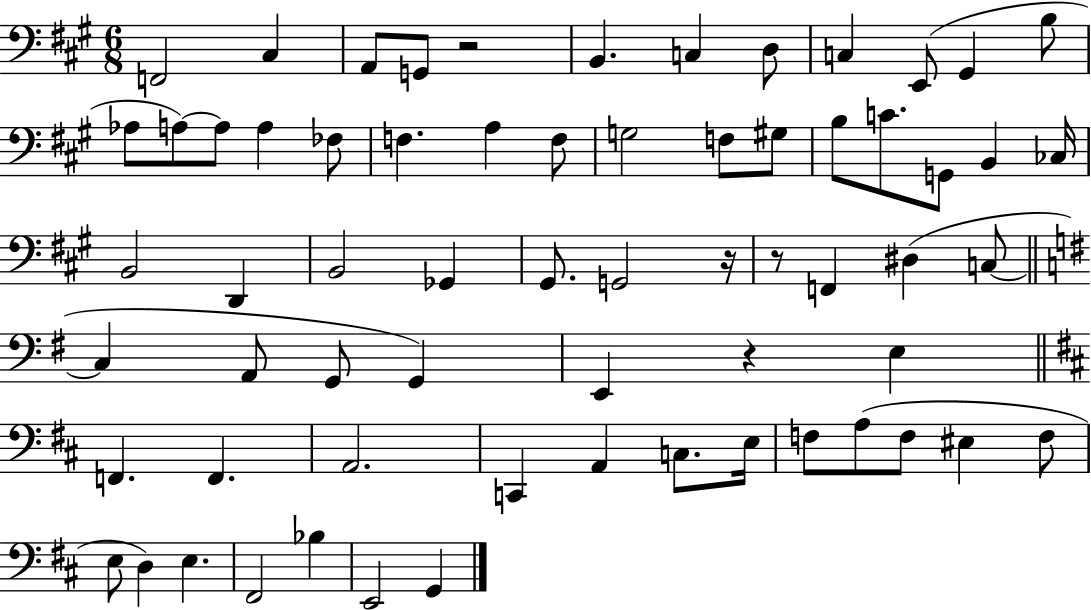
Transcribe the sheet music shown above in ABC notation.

X:1
T:
M:6/8
L:1/8
K:A clef=bass
=F,,4 C,2 | A,, =G,, z4 | B,,3 =C,2 D, | =C,2 (E,, G,,2 B, |
_A, =A,-) =A, =A,2 _F, | =F,3 A,2 =F, | =G,4 =F, ^G, | B, =C3/2 =G,, B,,2 _C,/2 |
B,,4 D,,2 | B,,4 _G,,2 | G,,3/2 =G,,4 z/2 | z =F,,2 (^D,2 =C,- ||
K:G clef=bass
C,2 A,, G,, G,,2) | E,,2 z2 E,2 ||
K:D clef=bass
=F,,3 =F,,3 | A,,6 | =C,,2 A,,2 =C,3/2 E,/2 | =F, (A, =F, ^E,2 =F, |
E, D,2) E,3 | F,,4 _B,2 | E,,4 G,,2 |]